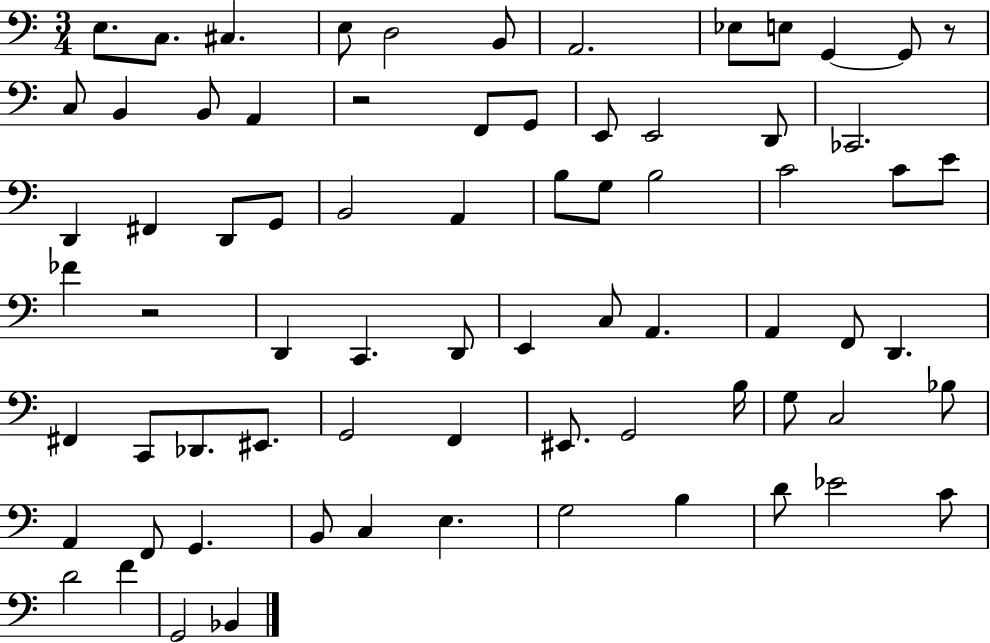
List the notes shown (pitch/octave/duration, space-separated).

E3/e. C3/e. C#3/q. E3/e D3/h B2/e A2/h. Eb3/e E3/e G2/q G2/e R/e C3/e B2/q B2/e A2/q R/h F2/e G2/e E2/e E2/h D2/e Cb2/h. D2/q F#2/q D2/e G2/e B2/h A2/q B3/e G3/e B3/h C4/h C4/e E4/e Fb4/q R/h D2/q C2/q. D2/e E2/q C3/e A2/q. A2/q F2/e D2/q. F#2/q C2/e Db2/e. E#2/e. G2/h F2/q E#2/e. G2/h B3/s G3/e C3/h Bb3/e A2/q F2/e G2/q. B2/e C3/q E3/q. G3/h B3/q D4/e Eb4/h C4/e D4/h F4/q G2/h Bb2/q